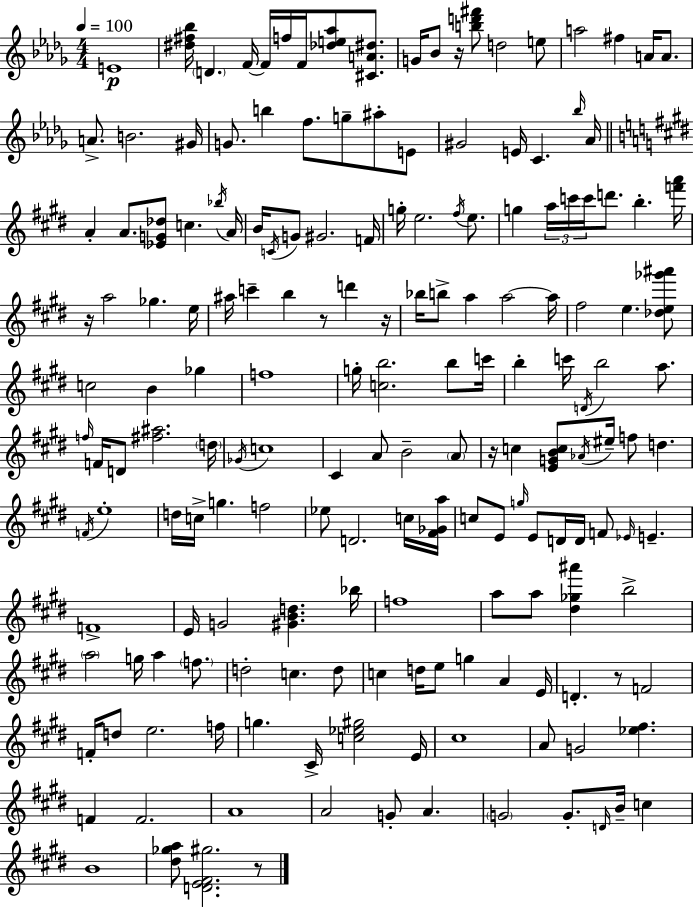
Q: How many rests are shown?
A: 7